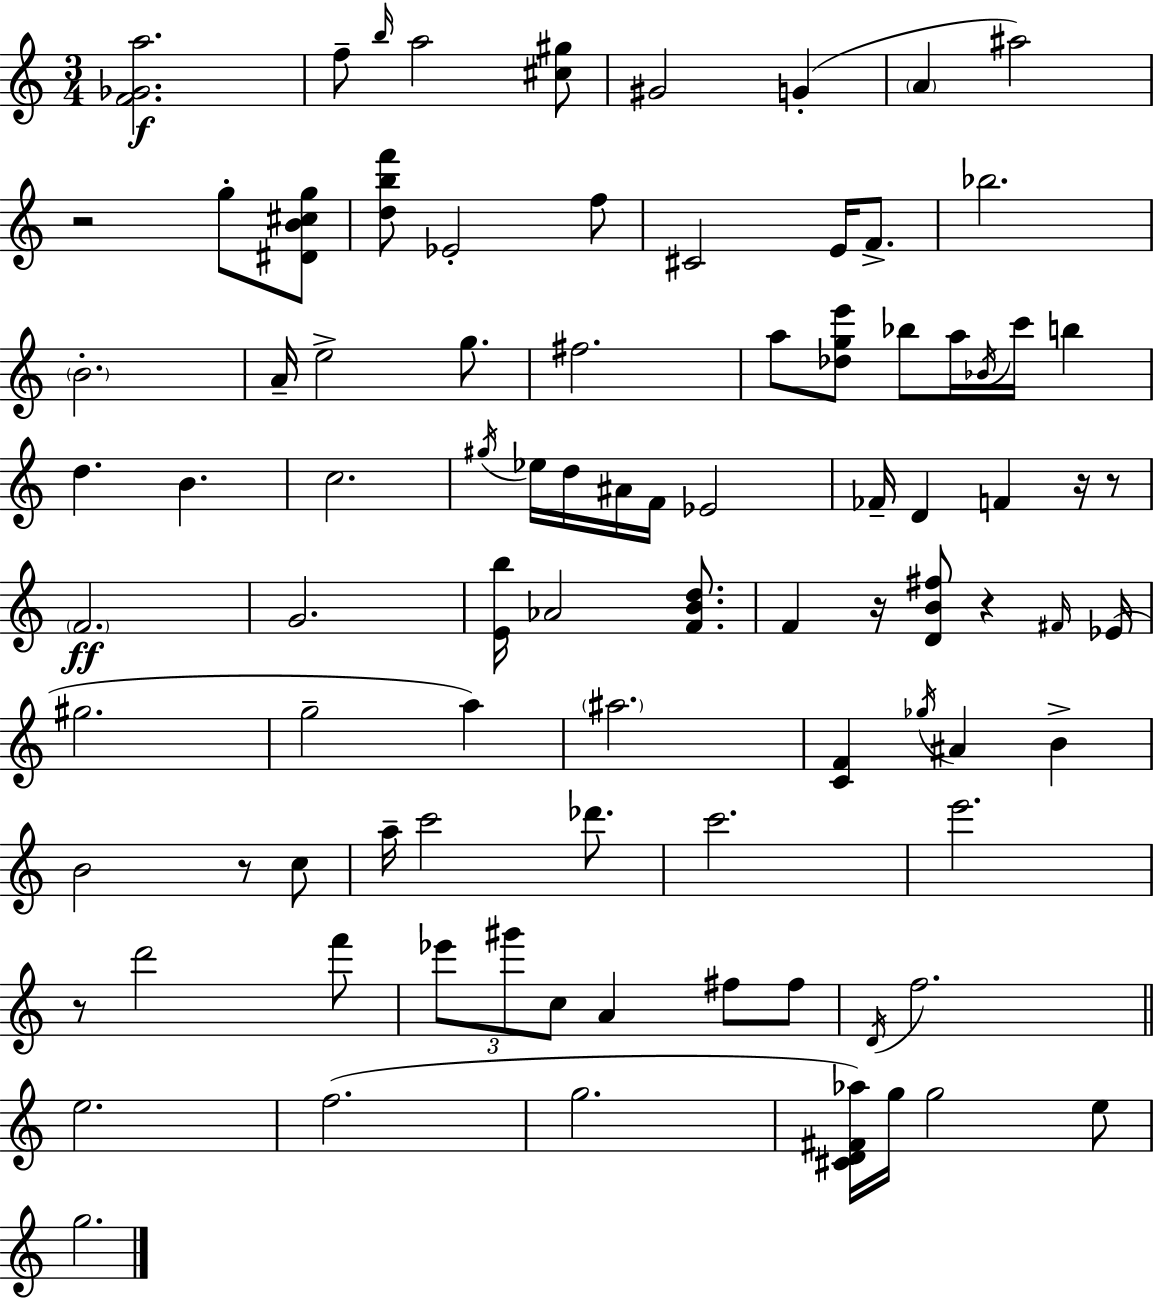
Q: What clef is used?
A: treble